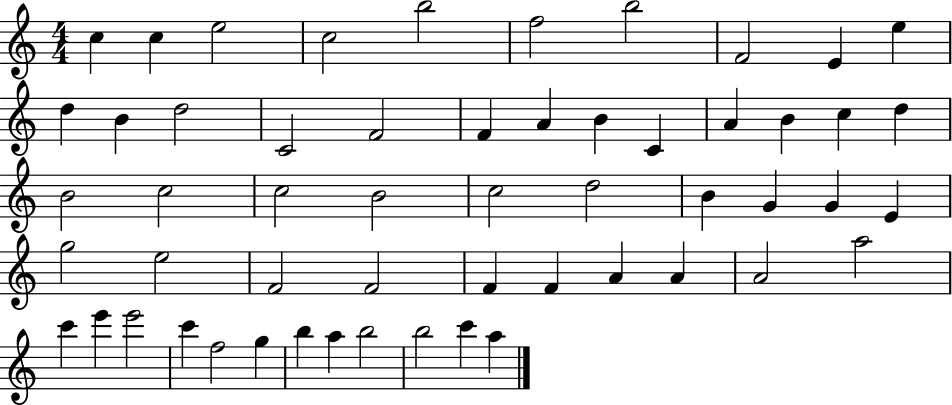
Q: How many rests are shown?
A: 0